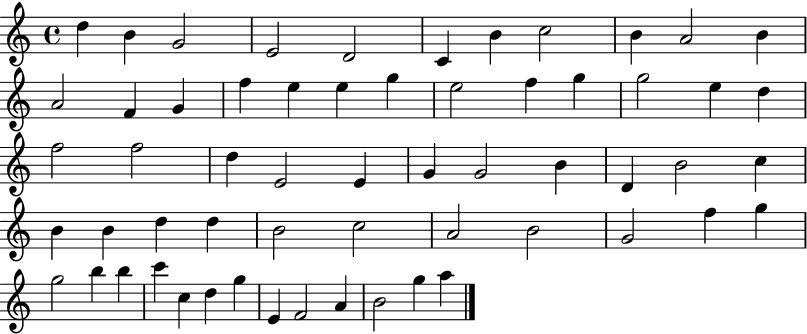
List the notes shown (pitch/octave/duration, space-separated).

D5/q B4/q G4/h E4/h D4/h C4/q B4/q C5/h B4/q A4/h B4/q A4/h F4/q G4/q F5/q E5/q E5/q G5/q E5/h F5/q G5/q G5/h E5/q D5/q F5/h F5/h D5/q E4/h E4/q G4/q G4/h B4/q D4/q B4/h C5/q B4/q B4/q D5/q D5/q B4/h C5/h A4/h B4/h G4/h F5/q G5/q G5/h B5/q B5/q C6/q C5/q D5/q G5/q E4/q F4/h A4/q B4/h G5/q A5/q